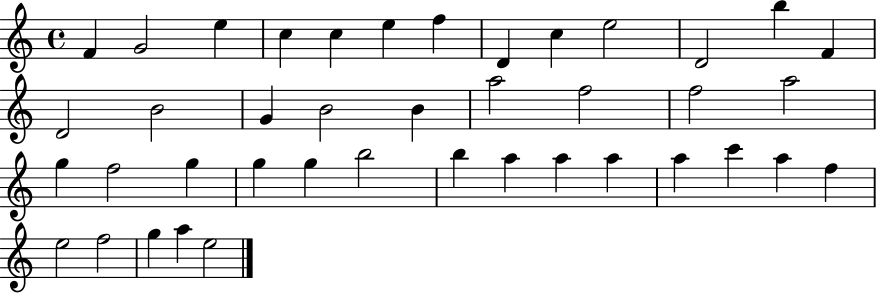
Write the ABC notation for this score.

X:1
T:
M:C
L:1/8
K:C
F2 G4 e2 | c2 c2 e2 f2 | D2 c2 e4 | D4 b2 F2 |
D4 B4 | G2 B4 B2 | a4 f4 | f4 a4 |
g2 f4 g2 | g2 g2 b4 | b2 a2 a2 a2 | a2 c'2 a2 f2 |
e4 f4 | g2 a2 e4 |]